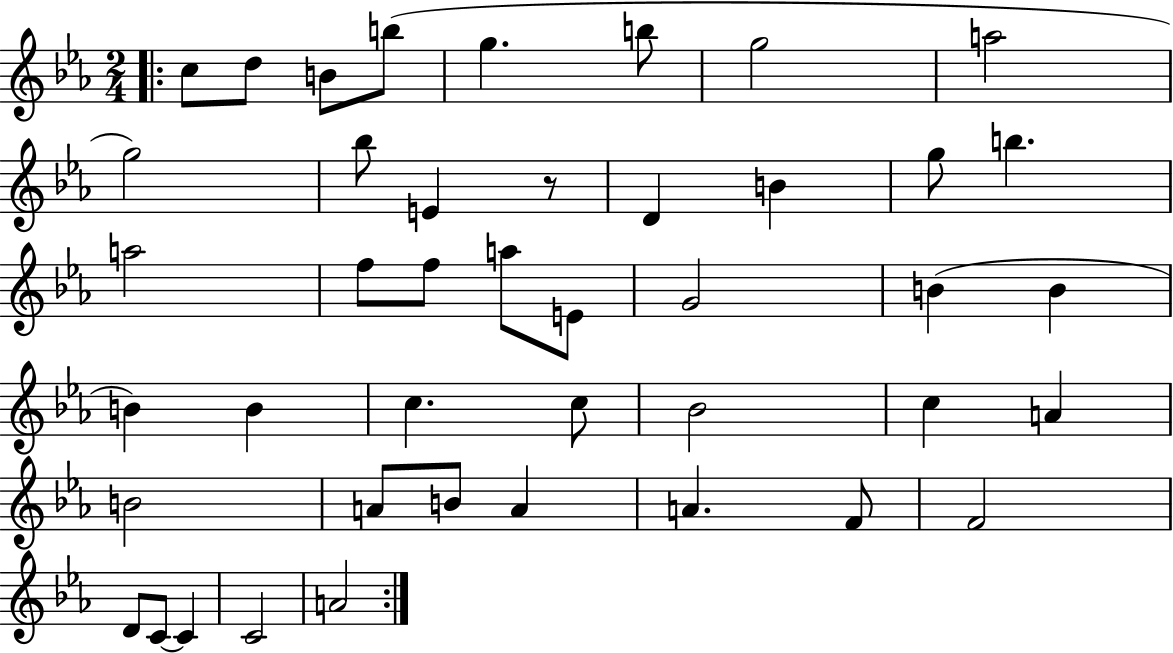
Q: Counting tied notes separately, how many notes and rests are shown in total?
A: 43